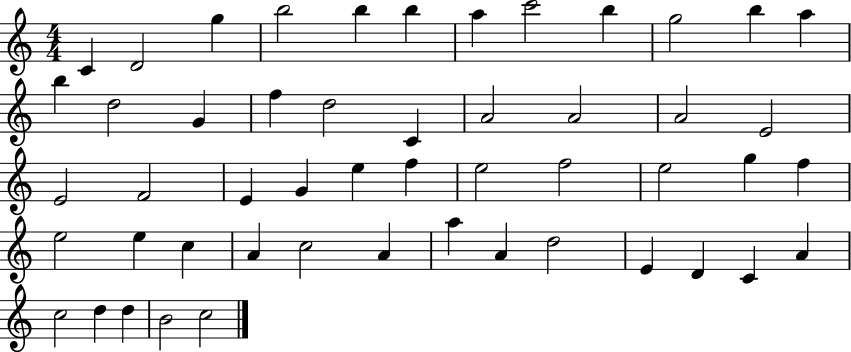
{
  \clef treble
  \numericTimeSignature
  \time 4/4
  \key c \major
  c'4 d'2 g''4 | b''2 b''4 b''4 | a''4 c'''2 b''4 | g''2 b''4 a''4 | \break b''4 d''2 g'4 | f''4 d''2 c'4 | a'2 a'2 | a'2 e'2 | \break e'2 f'2 | e'4 g'4 e''4 f''4 | e''2 f''2 | e''2 g''4 f''4 | \break e''2 e''4 c''4 | a'4 c''2 a'4 | a''4 a'4 d''2 | e'4 d'4 c'4 a'4 | \break c''2 d''4 d''4 | b'2 c''2 | \bar "|."
}